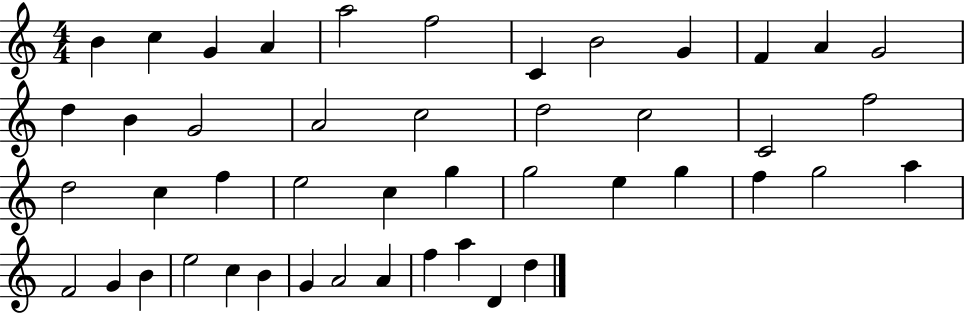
B4/q C5/q G4/q A4/q A5/h F5/h C4/q B4/h G4/q F4/q A4/q G4/h D5/q B4/q G4/h A4/h C5/h D5/h C5/h C4/h F5/h D5/h C5/q F5/q E5/h C5/q G5/q G5/h E5/q G5/q F5/q G5/h A5/q F4/h G4/q B4/q E5/h C5/q B4/q G4/q A4/h A4/q F5/q A5/q D4/q D5/q